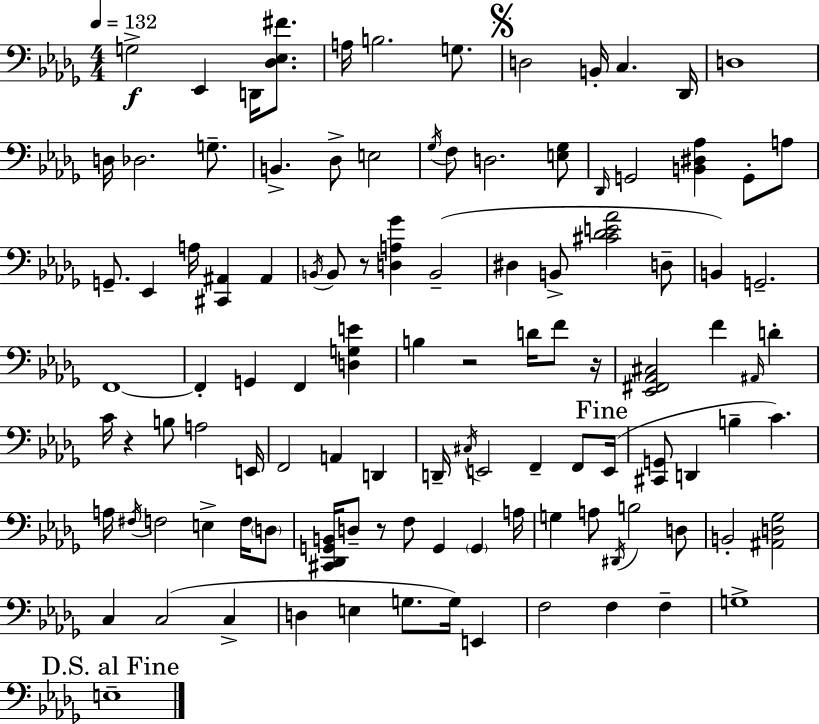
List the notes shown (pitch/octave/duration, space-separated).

G3/h Eb2/q D2/s [Db3,Eb3,F#4]/e. A3/s B3/h. G3/e. D3/h B2/s C3/q. Db2/s D3/w D3/s Db3/h. G3/e. B2/q. Db3/e E3/h {Gb3/s} F3/e D3/h. [E3,Gb3]/e {Db2/s} G2/h [B2,D#3,Ab3]/q G2/e A3/e G2/e. Eb2/q A3/s [C#2,A#2]/q A#2/q {B2/s} B2/e R/e [D3,A3,Gb4]/q B2/h D#3/q B2/e [C#4,Db4,E4,Ab4]/h D3/e B2/q G2/h. F2/w F2/q G2/q F2/q [D3,G3,E4]/q B3/q R/h D4/s F4/e R/s [Eb2,F#2,Ab2,C#3]/h F4/q {A#2/s} D4/q C4/s R/q B3/e A3/h E2/s F2/h A2/q D2/q D2/s {C#3/s} E2/h F2/q F2/e E2/s [C#2,G2]/e D2/q B3/q C4/q. A3/s {F#3/s} F3/h E3/q F3/s D3/e [C#2,Db2,G2,B2]/s D3/e R/e F3/e G2/q G2/q A3/s G3/q A3/e {D#2/s} B3/h D3/e B2/h [A#2,D3,Gb3]/h C3/q C3/h C3/q D3/q E3/q G3/e. G3/s E2/q F3/h F3/q F3/q G3/w E3/w